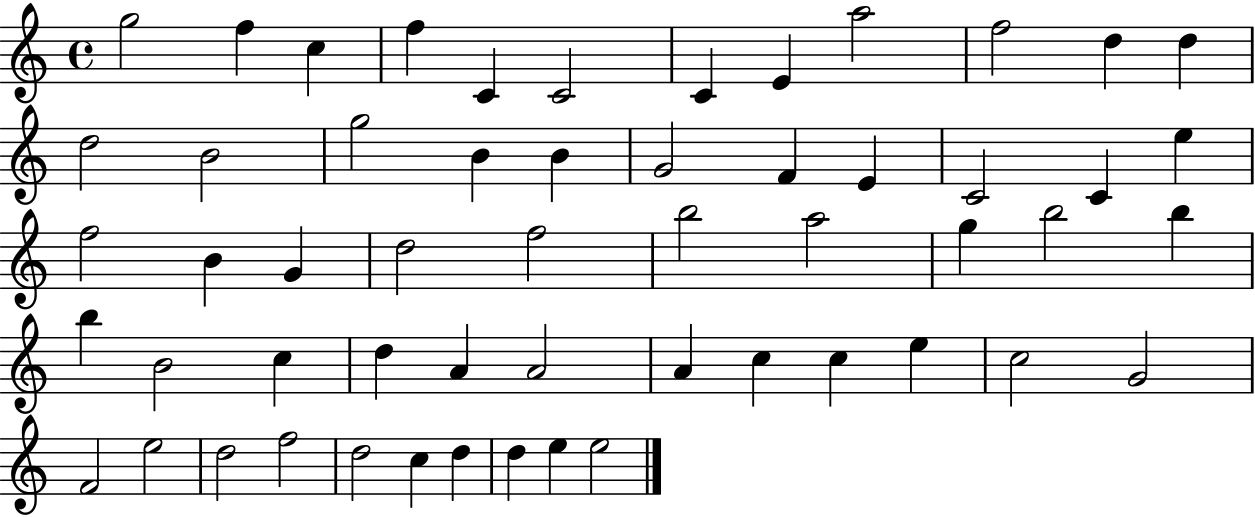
{
  \clef treble
  \time 4/4
  \defaultTimeSignature
  \key c \major
  g''2 f''4 c''4 | f''4 c'4 c'2 | c'4 e'4 a''2 | f''2 d''4 d''4 | \break d''2 b'2 | g''2 b'4 b'4 | g'2 f'4 e'4 | c'2 c'4 e''4 | \break f''2 b'4 g'4 | d''2 f''2 | b''2 a''2 | g''4 b''2 b''4 | \break b''4 b'2 c''4 | d''4 a'4 a'2 | a'4 c''4 c''4 e''4 | c''2 g'2 | \break f'2 e''2 | d''2 f''2 | d''2 c''4 d''4 | d''4 e''4 e''2 | \break \bar "|."
}